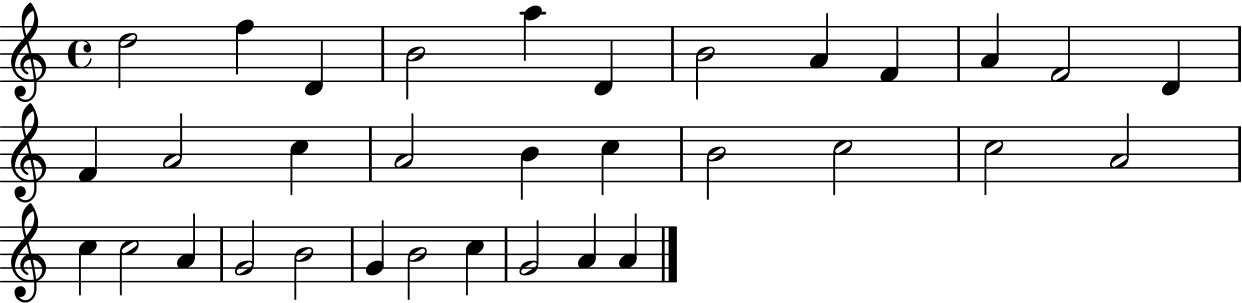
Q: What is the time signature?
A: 4/4